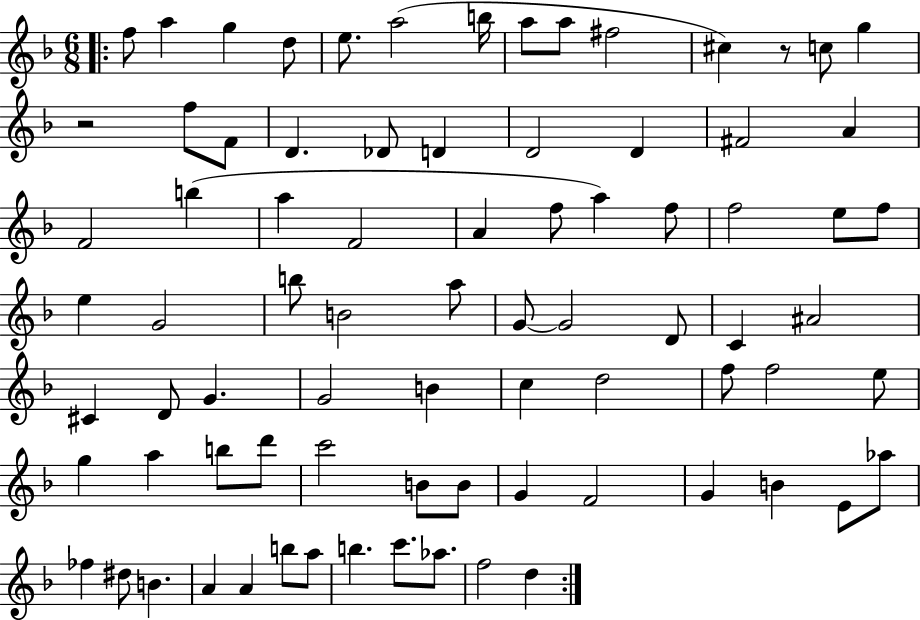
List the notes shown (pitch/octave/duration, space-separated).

F5/e A5/q G5/q D5/e E5/e. A5/h B5/s A5/e A5/e F#5/h C#5/q R/e C5/e G5/q R/h F5/e F4/e D4/q. Db4/e D4/q D4/h D4/q F#4/h A4/q F4/h B5/q A5/q F4/h A4/q F5/e A5/q F5/e F5/h E5/e F5/e E5/q G4/h B5/e B4/h A5/e G4/e G4/h D4/e C4/q A#4/h C#4/q D4/e G4/q. G4/h B4/q C5/q D5/h F5/e F5/h E5/e G5/q A5/q B5/e D6/e C6/h B4/e B4/e G4/q F4/h G4/q B4/q E4/e Ab5/e Fb5/q D#5/e B4/q. A4/q A4/q B5/e A5/e B5/q. C6/e. Ab5/e. F5/h D5/q